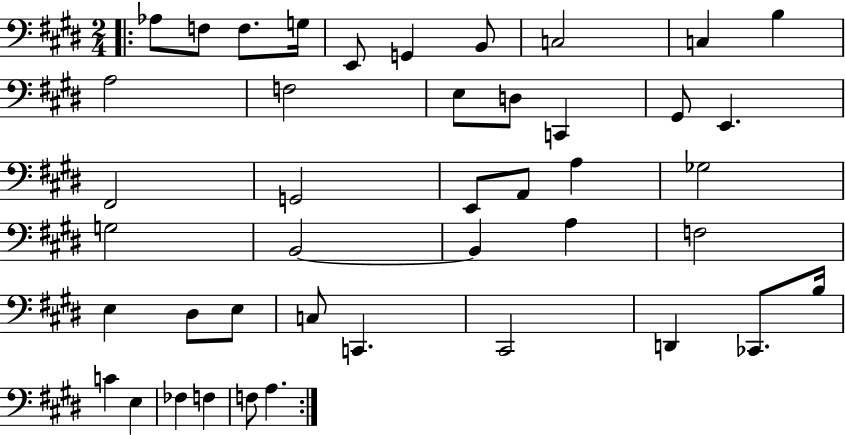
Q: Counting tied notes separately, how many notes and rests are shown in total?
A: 43